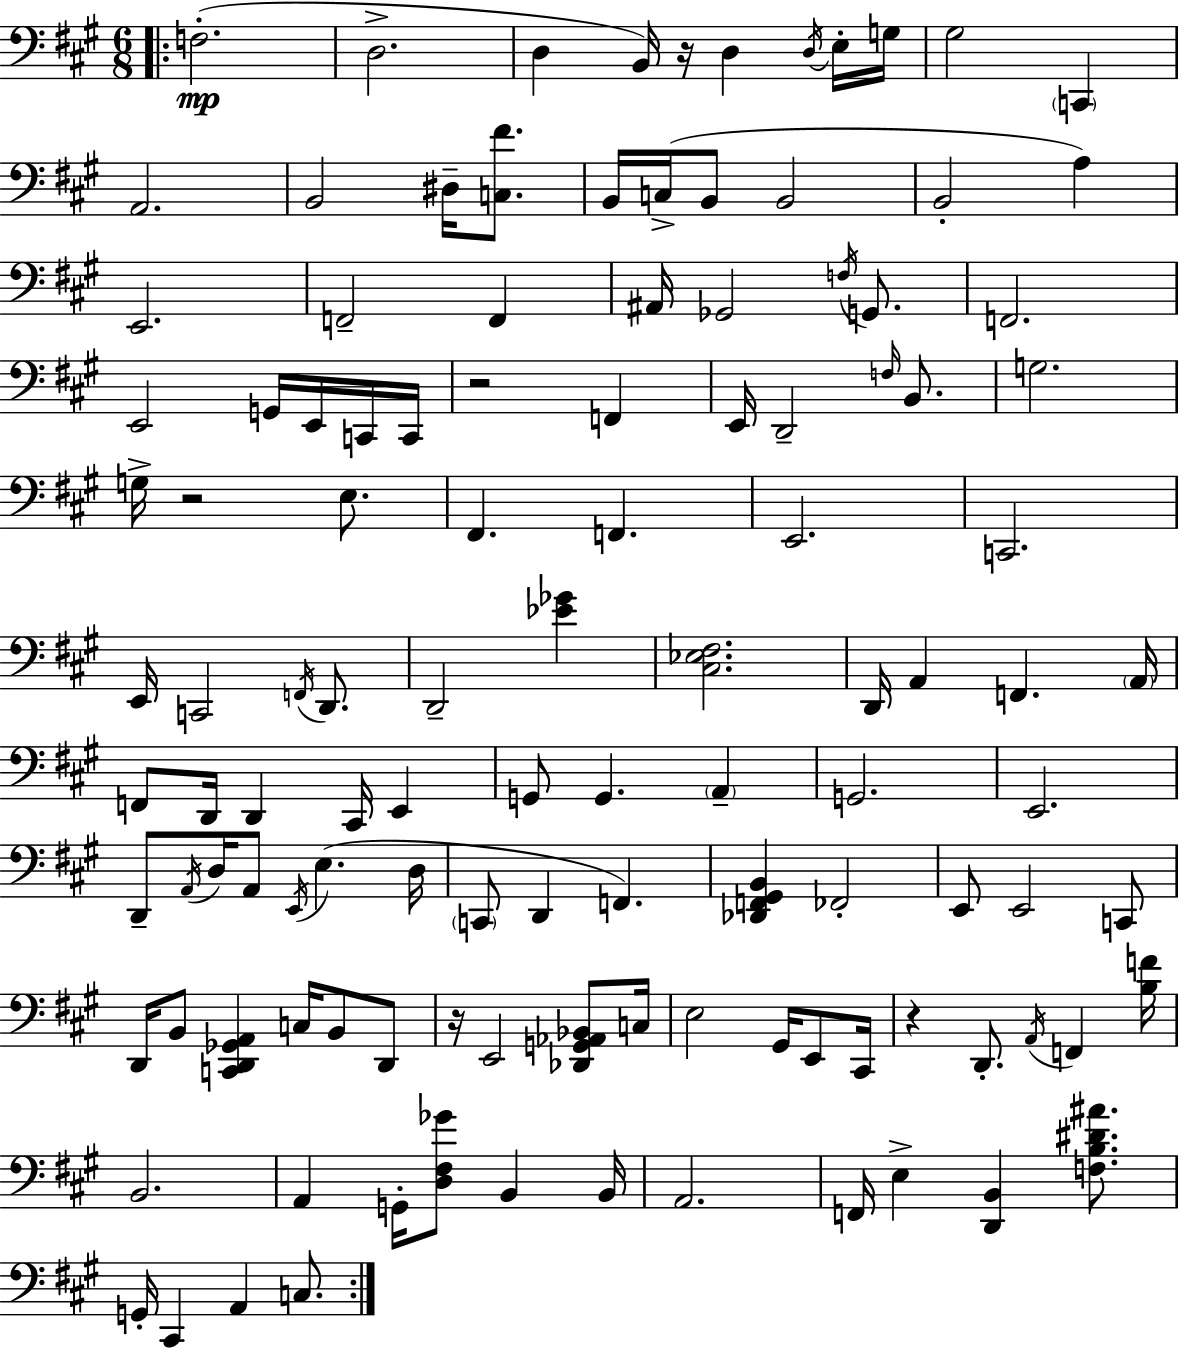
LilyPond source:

{
  \clef bass
  \numericTimeSignature
  \time 6/8
  \key a \major
  \repeat volta 2 { \bar ".|:" f2.-.(\mp | d2.-> | d4 b,16) r16 d4 \acciaccatura { d16 } e16-. g16 | gis2 \parenthesize c,4 | \break a,2. | b,2 dis16-- <c fis'>8. | b,16 c16->( b,8 b,2 | b,2-. a4) | \break e,2. | f,2-- f,4 | ais,16 ges,2 \acciaccatura { f16 } g,8. | f,2. | \break e,2 g,16 e,16 c,16 c,16 | r2 f,4 | e,16 d,2-- \grace { f16 } b,8. | g2. | \break g16-> r2 e8. | fis,4. f,4. | e,2. | c,2. | \break e,16 c,2 \acciaccatura { f,16 } d,8. | d,2-- <ees' ges'>4 | <cis ees fis>2. | d,16 a,4 f,4. \parenthesize a,16 | \break f,8 d,16 d,4 cis,16 e,4 | g,8 g,4. \parenthesize a,4-- | g,2. | e,2. | \break d,8-- \acciaccatura { a,16 } d16 a,8 \acciaccatura { e,16 } e4.( d16 | \parenthesize c,8 d,4 f,4.) | <des, f, gis, b,>4 fes,2-. | e,8 e,2 c,8 | \break d,16 b,8 <c, d, ges, a,>4 c16 b,8 d,8 | r16 e,2 <des, g, aes, bes,>8 c16 | e2 gis,16 e,8 cis,16 | r4 d,8.-. \acciaccatura { a,16 } f,4 <b f'>16 | \break b,2. | a,4 g,16-. <d fis ges'>8 b,4 b,16 | a,2. | f,16 e4-> <d, b,>4 <f b dis' ais'>8. | \break g,16-. cis,4 a,4 c8. | }
}